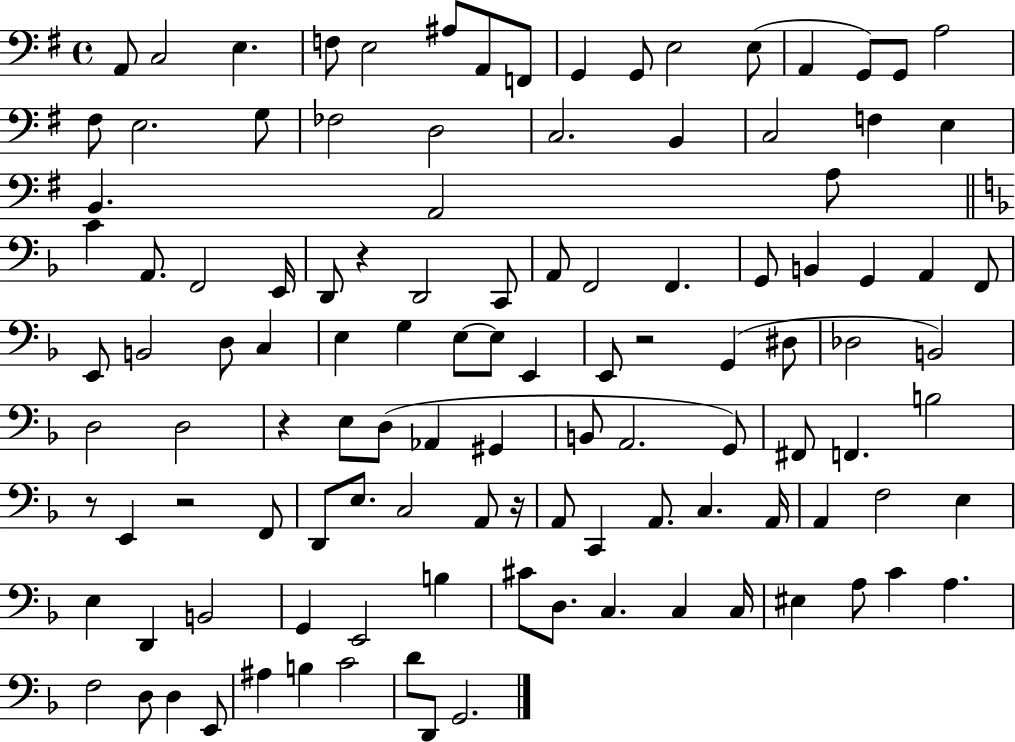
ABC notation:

X:1
T:
M:C
L:1/8
K:G clef=bass
A,, C,4 E,3 | =F, E,4 ^A, =A,, =F,, | G,,2 G,, E,4 (E, | A,,2 G,,) G,, A,4 |
F, E,6 G, | _F,4 D,4 | C,6 B,,2 | C,4 =F,2 E,2 |
B,,3 A,,4 A, ||
K:F clef=bass
C2 A,,3/2 F,,4 E,,/2 | D,, z2 D,,4 C,, | A,, F,,4 F,,3 | G,, =B,,2 G,,2 A,,2 F,, |
E,, =B,,4 D, C,2 | E,2 G,2 E,- E, E,,2 | E,, z4 (G,,2 ^D, | _D,4 =B,,4) |
D,4 D,4 | z2 E, (D, _A,,2 ^G,,2 | =B,, A,,6 G,,) | ^F,, =F,,3 =B,4 |
z E,,2 z4 F,, | D,, E,3/2 C,4 A,, z/2 | A,, C,,2 A,,3/2 C,3 A,,/2 | A,,2 F,4 E,2 |
E,2 D,,2 =B,,4 | G,,2 E,,4 =B,2 | ^C D,3/2 =C,3 =C,2 =C,/2 | ^E,2 A, C2 A,3 |
F,4 D, D,2 E,, | ^A,2 =B,2 C4 | D D,, G,,6 |]